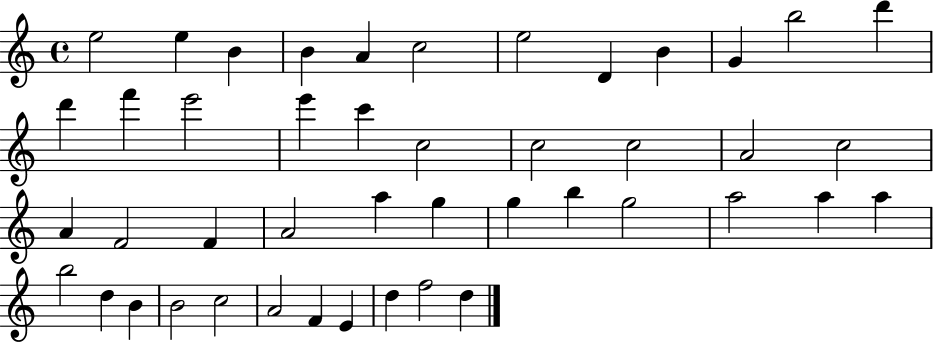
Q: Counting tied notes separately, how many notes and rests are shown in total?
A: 45